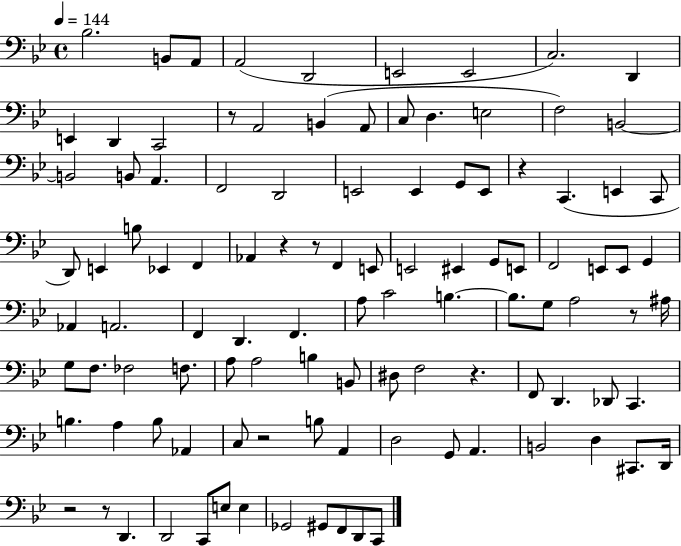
Bb3/h. B2/e A2/e A2/h D2/h E2/h E2/h C3/h. D2/q E2/q D2/q C2/h R/e A2/h B2/q A2/e C3/e D3/q. E3/h F3/h B2/h B2/h B2/e A2/q. F2/h D2/h E2/h E2/q G2/e E2/e R/q C2/q. E2/q C2/e D2/e E2/q B3/e Eb2/q F2/q Ab2/q R/q R/e F2/q E2/e E2/h E#2/q G2/e E2/e F2/h E2/e E2/e G2/q Ab2/q A2/h. F2/q D2/q. F2/q. A3/e C4/h B3/q. B3/e. G3/e A3/h R/e A#3/s G3/e F3/e. Fb3/h F3/e. A3/e A3/h B3/q B2/e D#3/e F3/h R/q. F2/e D2/q. Db2/e C2/q. B3/q. A3/q B3/e Ab2/q C3/e R/h B3/e A2/q D3/h G2/e A2/q. B2/h D3/q C#2/e. D2/s R/h R/e D2/q. D2/h C2/e E3/e E3/q Gb2/h G#2/e F2/e D2/e C2/e